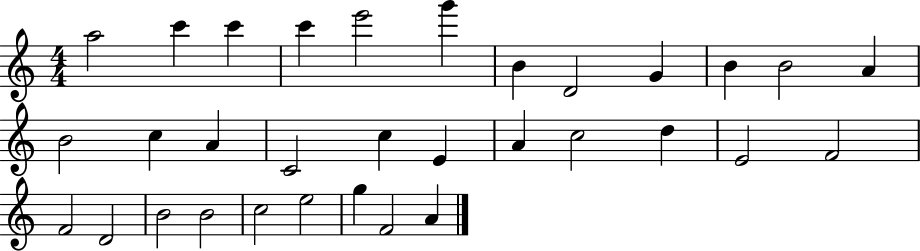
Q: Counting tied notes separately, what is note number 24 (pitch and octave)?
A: F4